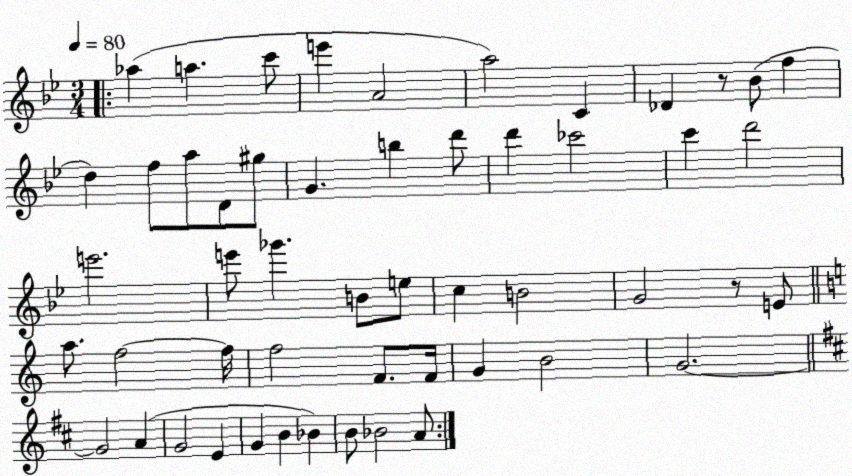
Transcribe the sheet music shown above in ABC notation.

X:1
T:
M:3/4
L:1/8
Q:1/4=80
K:Bb
|: (_a2 =a3 c' | =e'2 A4 | a4) C2 | _D2 z (B f2 |
d2) f a D ^g | G3 =b2 d' | d'2 _c'4 | c'2 d'4 |
=e'6 | =e' _g'3 =B =e | c2 =B4 | G4 z =E ||
K:Am
a3/2 f4- f/2 | f4 F3/2 F/2 | G2 B4 | G6- ||
K:D
G4 (A2 | G4 E2 | G2 B2 _B2) | B _B4 A :|